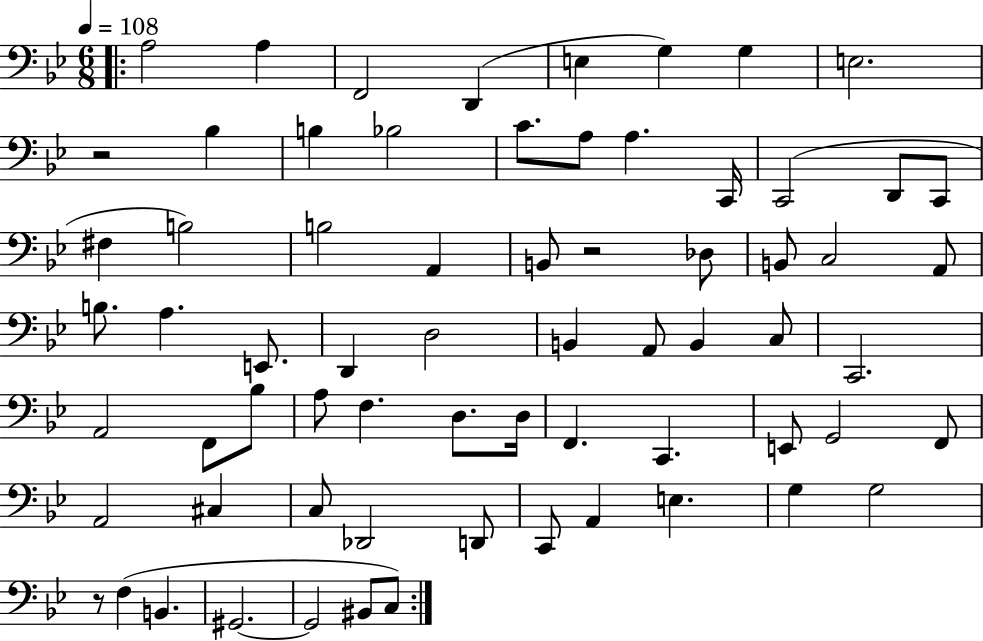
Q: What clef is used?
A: bass